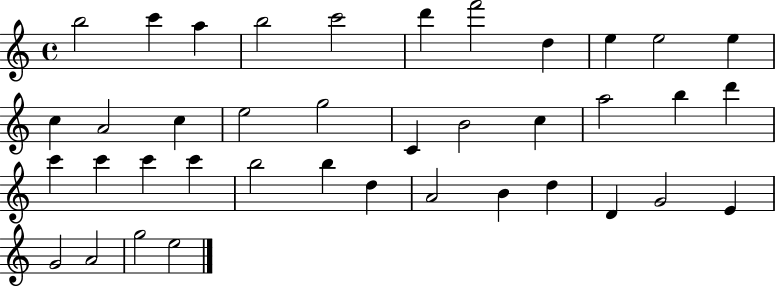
{
  \clef treble
  \time 4/4
  \defaultTimeSignature
  \key c \major
  b''2 c'''4 a''4 | b''2 c'''2 | d'''4 f'''2 d''4 | e''4 e''2 e''4 | \break c''4 a'2 c''4 | e''2 g''2 | c'4 b'2 c''4 | a''2 b''4 d'''4 | \break c'''4 c'''4 c'''4 c'''4 | b''2 b''4 d''4 | a'2 b'4 d''4 | d'4 g'2 e'4 | \break g'2 a'2 | g''2 e''2 | \bar "|."
}